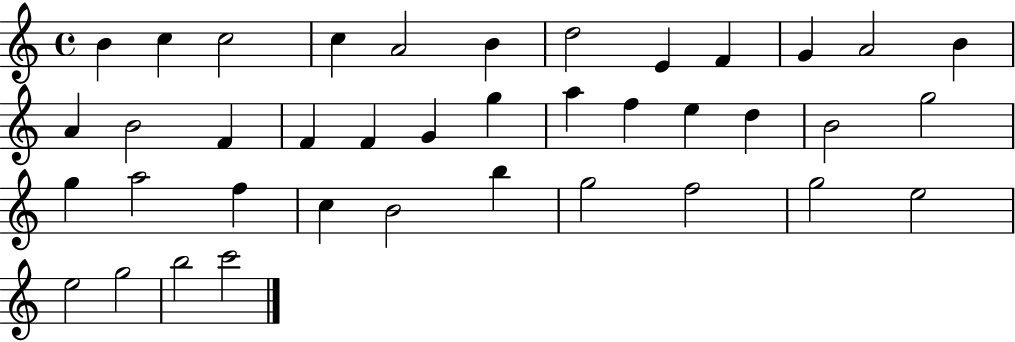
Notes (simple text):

B4/q C5/q C5/h C5/q A4/h B4/q D5/h E4/q F4/q G4/q A4/h B4/q A4/q B4/h F4/q F4/q F4/q G4/q G5/q A5/q F5/q E5/q D5/q B4/h G5/h G5/q A5/h F5/q C5/q B4/h B5/q G5/h F5/h G5/h E5/h E5/h G5/h B5/h C6/h